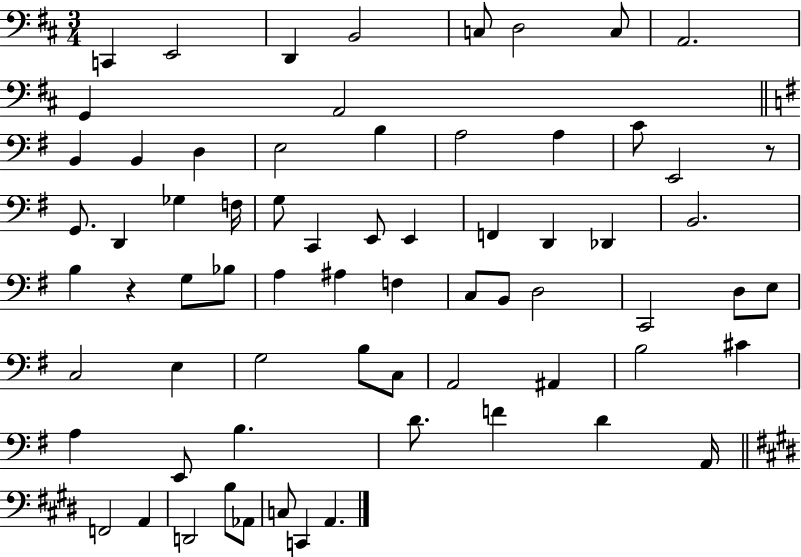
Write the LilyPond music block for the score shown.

{
  \clef bass
  \numericTimeSignature
  \time 3/4
  \key d \major
  c,4 e,2 | d,4 b,2 | c8 d2 c8 | a,2. | \break g,4 a,2 | \bar "||" \break \key g \major b,4 b,4 d4 | e2 b4 | a2 a4 | c'8 e,2 r8 | \break g,8. d,4 ges4 f16 | g8 c,4 e,8 e,4 | f,4 d,4 des,4 | b,2. | \break b4 r4 g8 bes8 | a4 ais4 f4 | c8 b,8 d2 | c,2 d8 e8 | \break c2 e4 | g2 b8 c8 | a,2 ais,4 | b2 cis'4 | \break a4 e,8 b4. | d'8. f'4 d'4 a,16 | \bar "||" \break \key e \major f,2 a,4 | d,2 b8 aes,8 | c8 c,4 a,4. | \bar "|."
}